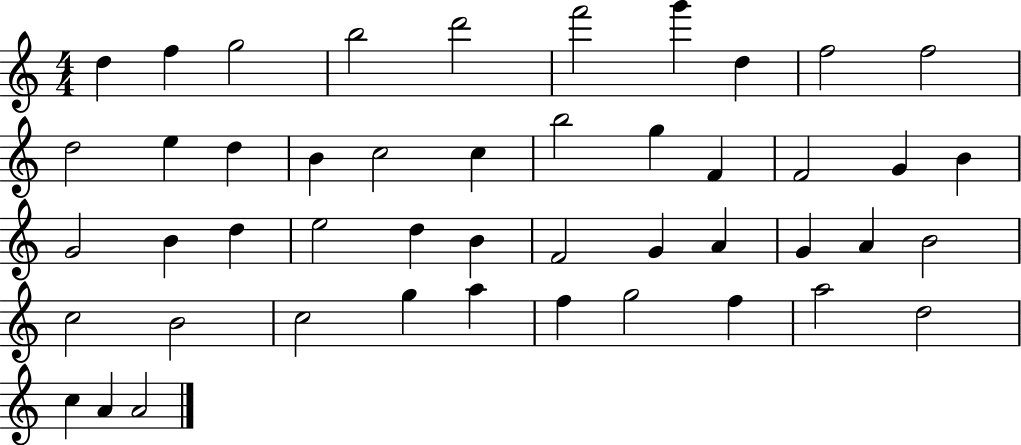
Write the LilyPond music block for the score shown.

{
  \clef treble
  \numericTimeSignature
  \time 4/4
  \key c \major
  d''4 f''4 g''2 | b''2 d'''2 | f'''2 g'''4 d''4 | f''2 f''2 | \break d''2 e''4 d''4 | b'4 c''2 c''4 | b''2 g''4 f'4 | f'2 g'4 b'4 | \break g'2 b'4 d''4 | e''2 d''4 b'4 | f'2 g'4 a'4 | g'4 a'4 b'2 | \break c''2 b'2 | c''2 g''4 a''4 | f''4 g''2 f''4 | a''2 d''2 | \break c''4 a'4 a'2 | \bar "|."
}